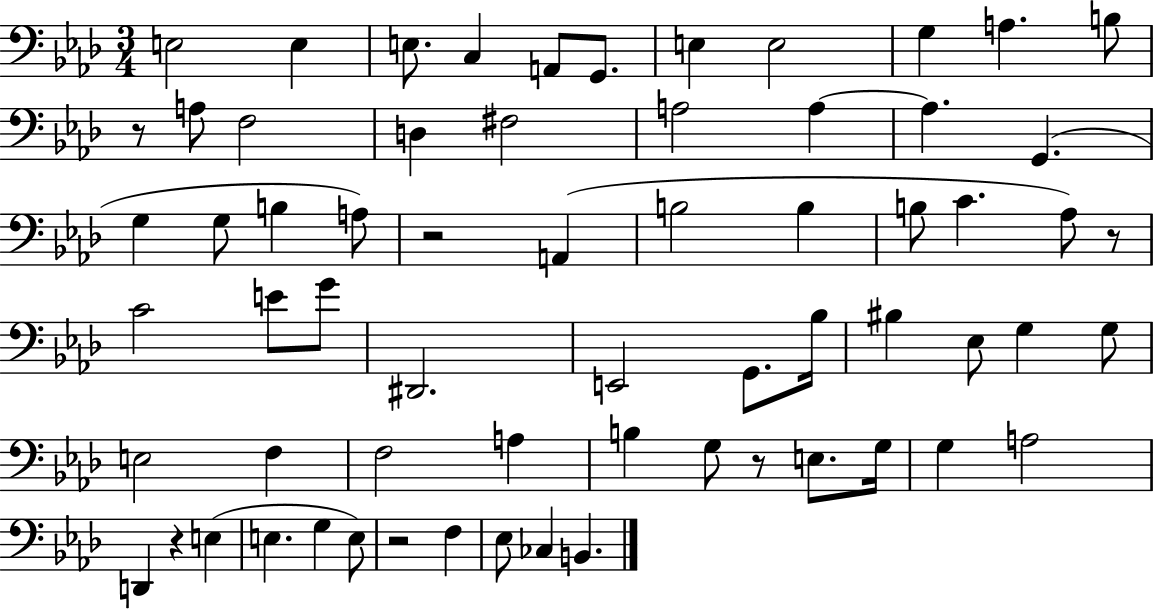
E3/h E3/q E3/e. C3/q A2/e G2/e. E3/q E3/h G3/q A3/q. B3/e R/e A3/e F3/h D3/q F#3/h A3/h A3/q A3/q. G2/q. G3/q G3/e B3/q A3/e R/h A2/q B3/h B3/q B3/e C4/q. Ab3/e R/e C4/h E4/e G4/e D#2/h. E2/h G2/e. Bb3/s B#3/q Eb3/e G3/q G3/e E3/h F3/q F3/h A3/q B3/q G3/e R/e E3/e. G3/s G3/q A3/h D2/q R/q E3/q E3/q. G3/q E3/e R/h F3/q Eb3/e Cb3/q B2/q.